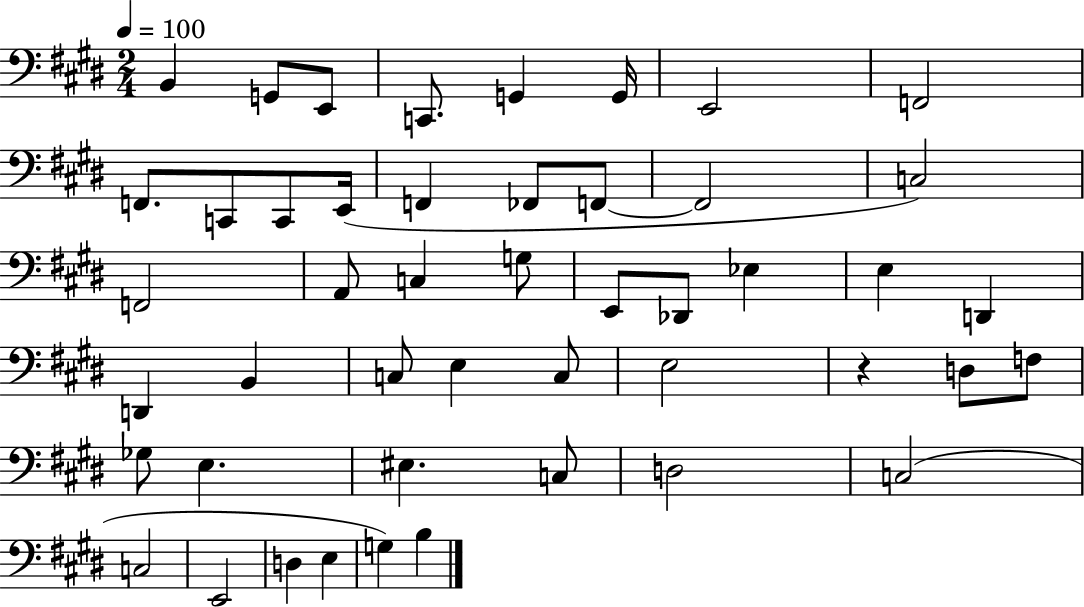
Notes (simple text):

B2/q G2/e E2/e C2/e. G2/q G2/s E2/h F2/h F2/e. C2/e C2/e E2/s F2/q Fb2/e F2/e F2/h C3/h F2/h A2/e C3/q G3/e E2/e Db2/e Eb3/q E3/q D2/q D2/q B2/q C3/e E3/q C3/e E3/h R/q D3/e F3/e Gb3/e E3/q. E#3/q. C3/e D3/h C3/h C3/h E2/h D3/q E3/q G3/q B3/q